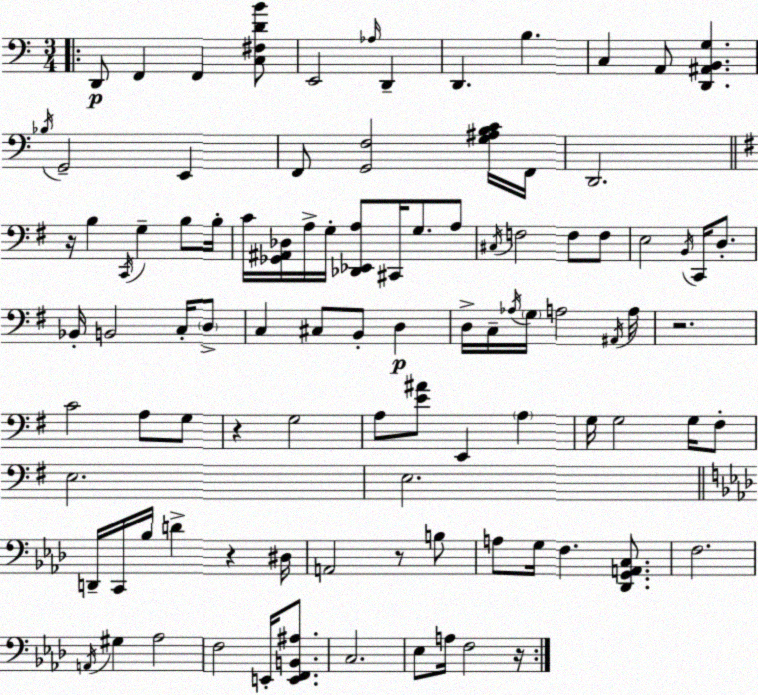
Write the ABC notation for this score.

X:1
T:
M:3/4
L:1/8
K:C clef=bass
|: !p!D,, F,,2 F,,2 [C,^F,DB] | E,,4 {_A,/2} !tenuto!D,,2 | D,,3 B,3 | C,2 A,, [D,,^A,,B,,G,]3 |
{/_B,/2} !tenuto!G,,4 E,,2 | F,, [G,,F,]4 [G,^A,B,C]/2 F,,/2 | D,,6 ||
K:Em clef=bass
z/2 B,2 {/C,,/2} !tenuto!G,2 B, .B,/2 | C/2 [_G,,^A,,_D,]/2 !accent!=A,/2 .=G,/2 [_D,,_E,,=A,] ^C,,/2 =G,3/2 =A, | {/^C,/2} =F,4 =F, =F, | E,4 {/B,,/2} C,,/2 .D,3/2 |
._B,,/2 =B,,4 .C,/2 !accent!D, | C,2 ^C, .B,, !p!D,2 | !accent!D,/2 !tenuto!C,/2 {/_A,/2} G,/2 =A,4 {/^A,,/2} =A,/2 | z6 |
C4 A, G, | z2 G,4 | A, [E^A] E,,2 =A,2 | G,/2 G,4 G,/2 .F, |
E,6 | E,6 ||
K:Ab clef=bass
!tenuto!=D,,/2 C,,/2 B,/2 !accent!=D2 z2 ^D,/2 | =A,,4 z =B, | =A, G,/2 F,3 [D,,G,,=A,,C,]3/2 | F,6 |
{/=A,,/2} ^G,2 _A,4 | F,4 .=E,,/2 [=E,,F,,=B,,^A,]3/2 | C,6 | E, =A,/2 F,4 z/2 :|